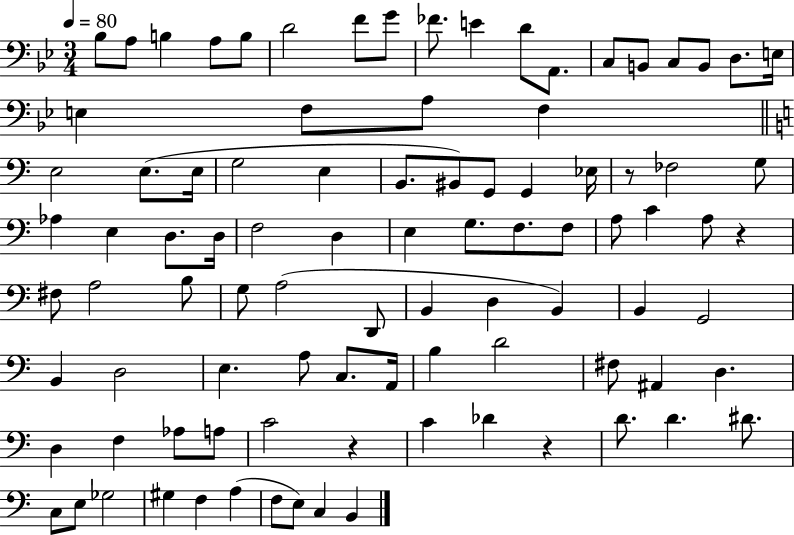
{
  \clef bass
  \numericTimeSignature
  \time 3/4
  \key bes \major
  \tempo 4 = 80
  bes8 a8 b4 a8 b8 | d'2 f'8 g'8 | fes'8. e'4 d'8 a,8. | c8 b,8 c8 b,8 d8. e16 | \break e4 f8 a8 f4 | \bar "||" \break \key a \minor e2 e8.( e16 | g2 e4 | b,8. bis,8) g,8 g,4 ees16 | r8 fes2 g8 | \break aes4 e4 d8. d16 | f2 d4 | e4 g8. f8. f8 | a8 c'4 a8 r4 | \break fis8 a2 b8 | g8 a2( d,8 | b,4 d4 b,4) | b,4 g,2 | \break b,4 d2 | e4. a8 c8. a,16 | b4 d'2 | fis8 ais,4 d4. | \break d4 f4 aes8 a8 | c'2 r4 | c'4 des'4 r4 | d'8. d'4. dis'8. | \break c8 e8 ges2 | gis4 f4 a4( | f8 e8) c4 b,4 | \bar "|."
}